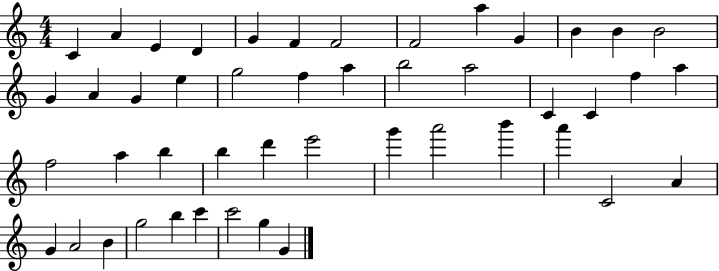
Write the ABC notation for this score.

X:1
T:
M:4/4
L:1/8
K:C
C2 A2 E2 D2 | G2 F2 F4 | F4 a2 G2 | B2 B2 B4 |
G2 A2 G2 e2 | g4 f2 a2 | b4 a4 | C2 C2 f2 a2 |
f4 a2 b2 | b2 d'2 e'4 | g'2 a'4 b'2 | a'2 C4 A2 |
G2 A4 B2 | g4 b2 c'2 | c'4 g2 G2 |]